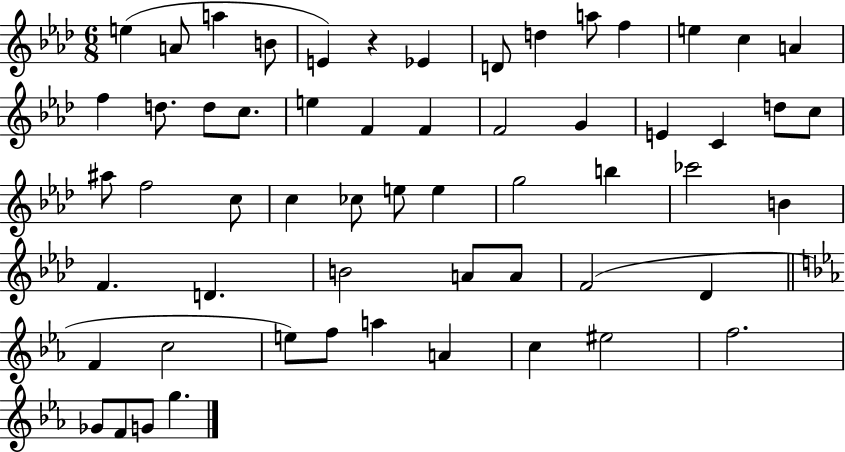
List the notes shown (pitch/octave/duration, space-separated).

E5/q A4/e A5/q B4/e E4/q R/q Eb4/q D4/e D5/q A5/e F5/q E5/q C5/q A4/q F5/q D5/e. D5/e C5/e. E5/q F4/q F4/q F4/h G4/q E4/q C4/q D5/e C5/e A#5/e F5/h C5/e C5/q Cb5/e E5/e E5/q G5/h B5/q Cb6/h B4/q F4/q. D4/q. B4/h A4/e A4/e F4/h Db4/q F4/q C5/h E5/e F5/e A5/q A4/q C5/q E#5/h F5/h. Gb4/e F4/e G4/e G5/q.